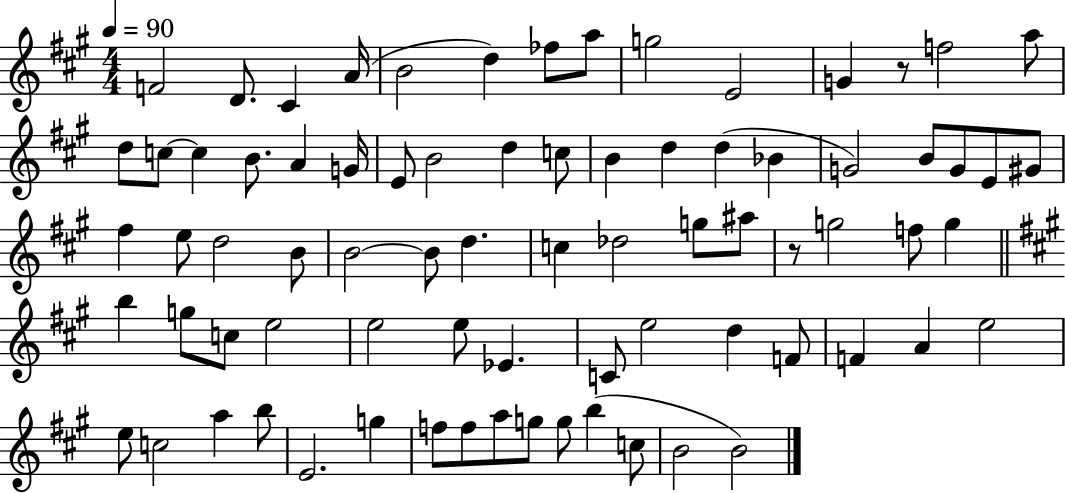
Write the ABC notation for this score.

X:1
T:
M:4/4
L:1/8
Q:1/4=90
K:A
=F4 D3/2 C2 (A/2 | B4 d2) _f a | =g4 E4 | =G2 z =f4 a |
d =c- =c2 B3/2 A2 =G/2 | E B4 d2 =c | B2 d2 (d2 _B2 | =G4) B =G E ^G |
f2 e d4 B | B4- B d3 | =c2 _d4 =g ^a | z =g4 =f =g2 ||
K:A
b2 =g =c e4 | e4 e _E3 | =C e4 d2 =F | =F2 A2 e4 |
e =c4 a2 b | E6 =g2 | =f =f a =g =g (b2 =c | B4 B4) |]